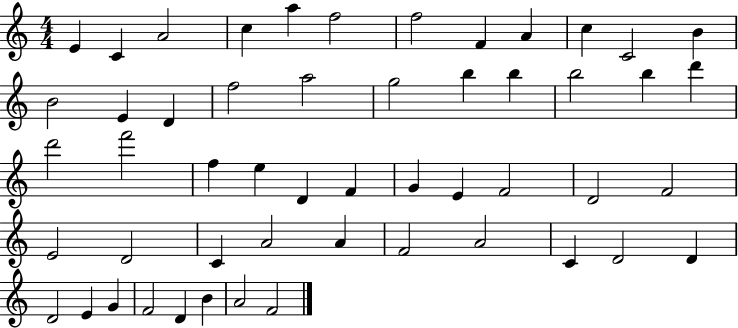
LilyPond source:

{
  \clef treble
  \numericTimeSignature
  \time 4/4
  \key c \major
  e'4 c'4 a'2 | c''4 a''4 f''2 | f''2 f'4 a'4 | c''4 c'2 b'4 | \break b'2 e'4 d'4 | f''2 a''2 | g''2 b''4 b''4 | b''2 b''4 d'''4 | \break d'''2 f'''2 | f''4 e''4 d'4 f'4 | g'4 e'4 f'2 | d'2 f'2 | \break e'2 d'2 | c'4 a'2 a'4 | f'2 a'2 | c'4 d'2 d'4 | \break d'2 e'4 g'4 | f'2 d'4 b'4 | a'2 f'2 | \bar "|."
}